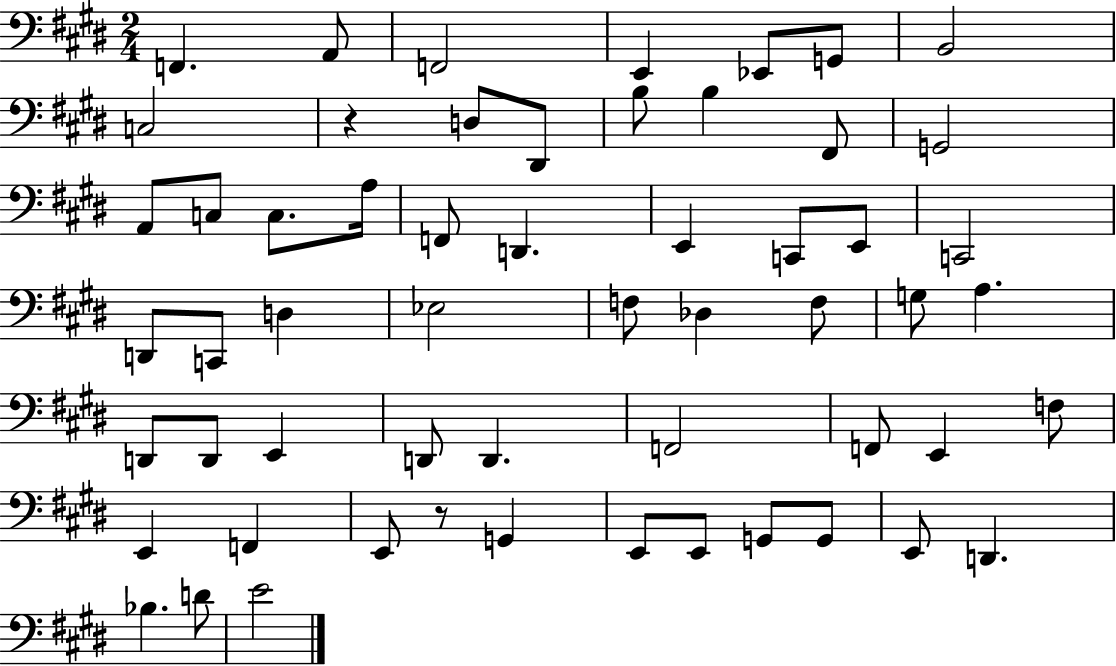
X:1
T:
M:2/4
L:1/8
K:E clef=bass
=F,,3 A,, | =F,,4 | E,,2 _E,, =G,, | B,,4 |
=C,4 | z2 =D, ^D,, | B, B,2 F,, | =G,,4 |
A,, =C, =C,3/2 A,/2 | =F,, =D,,3 | E,,2 =C,, E,, | =C,,4 |
=D,, =C,, =D,2 | _E,4 | =F, _D,2 =F, | =G, A,3 |
=D,, =D,, E,,2 | =D,, =D,,3 | =F,,4 | =F,, E,,2 =F, |
E,,2 =F,,2 | E,, z =G,,2 | E,, E,, =G,, =G,, | E,, =D,,3 |
_B,3 =D | E4 |]